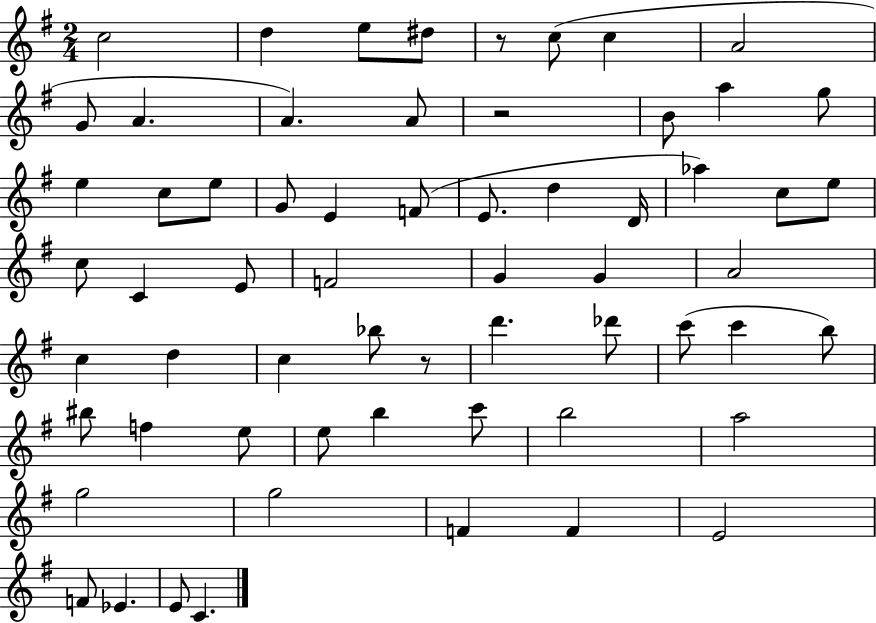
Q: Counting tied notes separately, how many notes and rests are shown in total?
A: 62